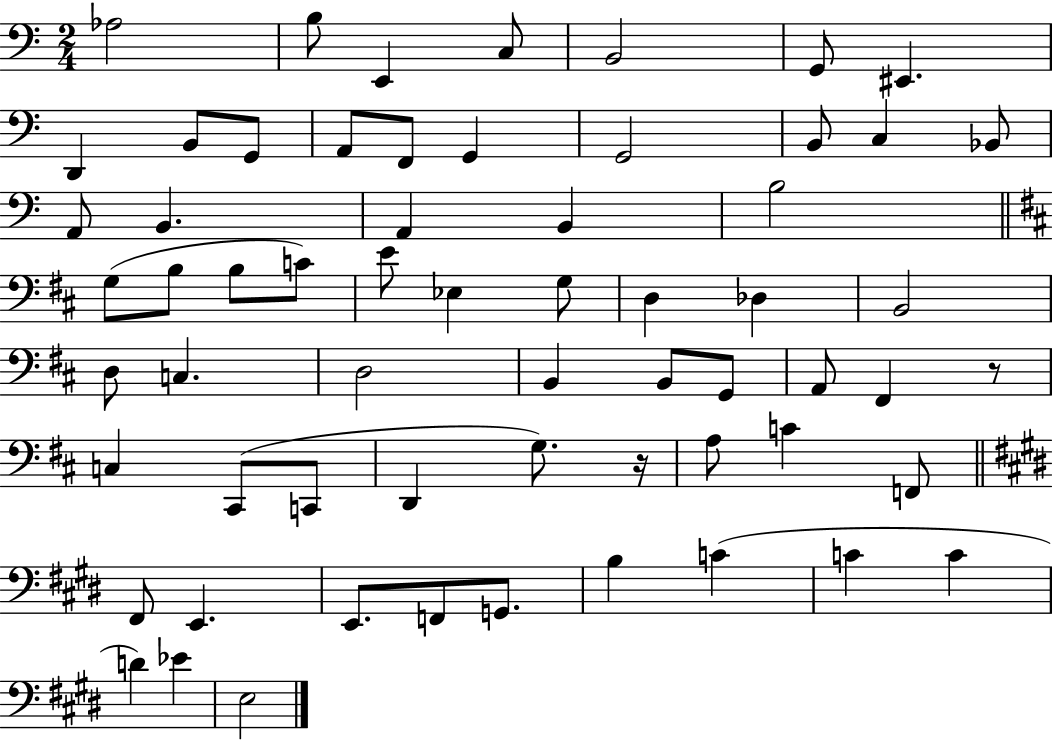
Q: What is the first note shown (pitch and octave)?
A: Ab3